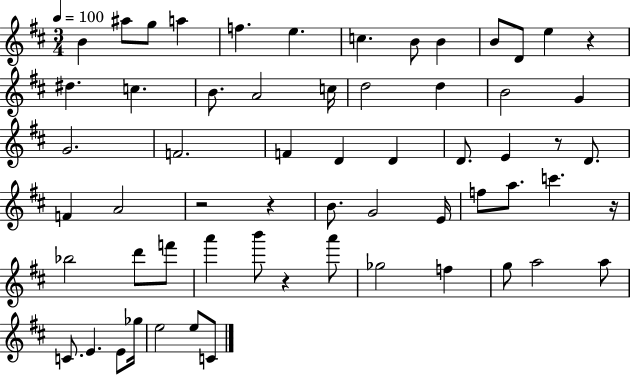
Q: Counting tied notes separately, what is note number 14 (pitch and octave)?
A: C5